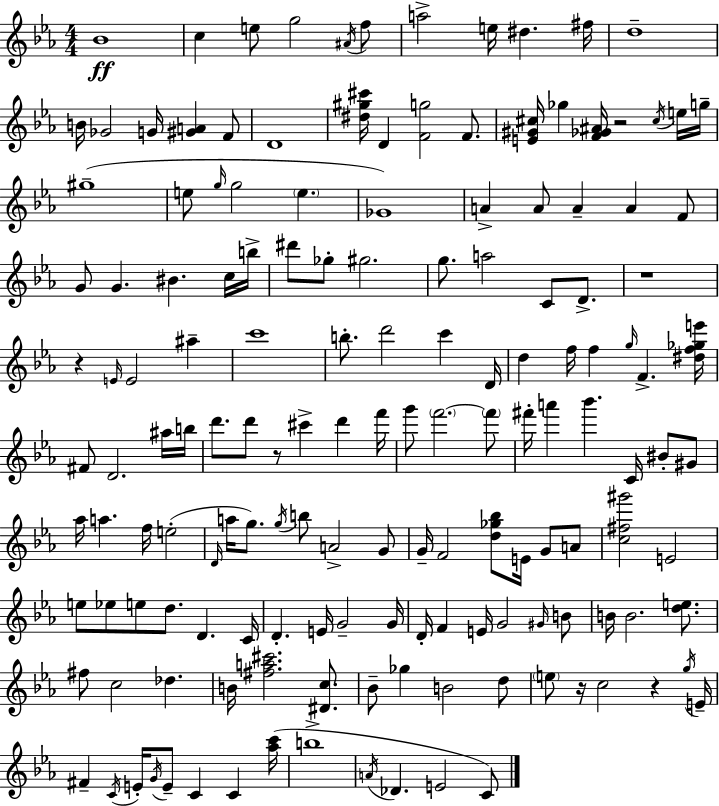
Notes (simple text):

Bb4/w C5/q E5/e G5/h {A#4/s} F5/e A5/h E5/s D#5/q. F#5/s D5/w B4/s Gb4/h G4/s [G#4,A4]/q F4/e D4/w [D#5,G#5,C#6]/s D4/q [F4,G5]/h F4/e. [E4,G#4,C#5]/s Gb5/q [F4,Gb4,A#4]/s R/h {C#5/s} E5/s G5/s G#5/w E5/e {G5/s} G5/h E5/q. Gb4/w A4/q A4/e A4/q A4/q F4/e G4/e G4/q. B#4/q. C5/s B5/s D#6/e Gb5/e G#5/h. G5/e. A5/h C4/e D4/e. R/w R/q {E4/s} E4/h A#5/q C6/w B5/e. D6/h C6/q D4/s D5/q F5/s F5/q {G5/s} F4/q. [D#5,F5,Gb5,E6]/s F#4/e D4/h. A#5/s B5/s D6/e. D6/e R/e C#6/q D6/q F6/s G6/e F6/h. F6/e F#6/s A6/q Bb6/q. C4/s B#4/e G#4/e Ab5/s A5/q. F5/s E5/h {D4/s} A5/s G5/e. {G5/s} B5/e A4/h G4/e G4/s F4/h [D5,Gb5,Bb5]/e E4/s G4/e A4/e [C5,F#5,G#6]/h E4/h E5/e Eb5/e E5/e D5/e. D4/q. C4/s D4/q. E4/s G4/h G4/s D4/s F4/q E4/s G4/h {G#4/s} B4/e B4/s B4/h. [D5,E5]/e. F#5/e C5/h Db5/q. B4/s [F#5,A5,C#6]/h. [D#4,C5]/e. Bb4/e Gb5/q B4/h D5/e E5/e R/s C5/h R/q {G5/s} E4/s F#4/q {C4/s} E4/s {G4/s} E4/e C4/q C4/q [Ab5,C6]/s B5/w {A4/s} Db4/q. E4/h C4/e